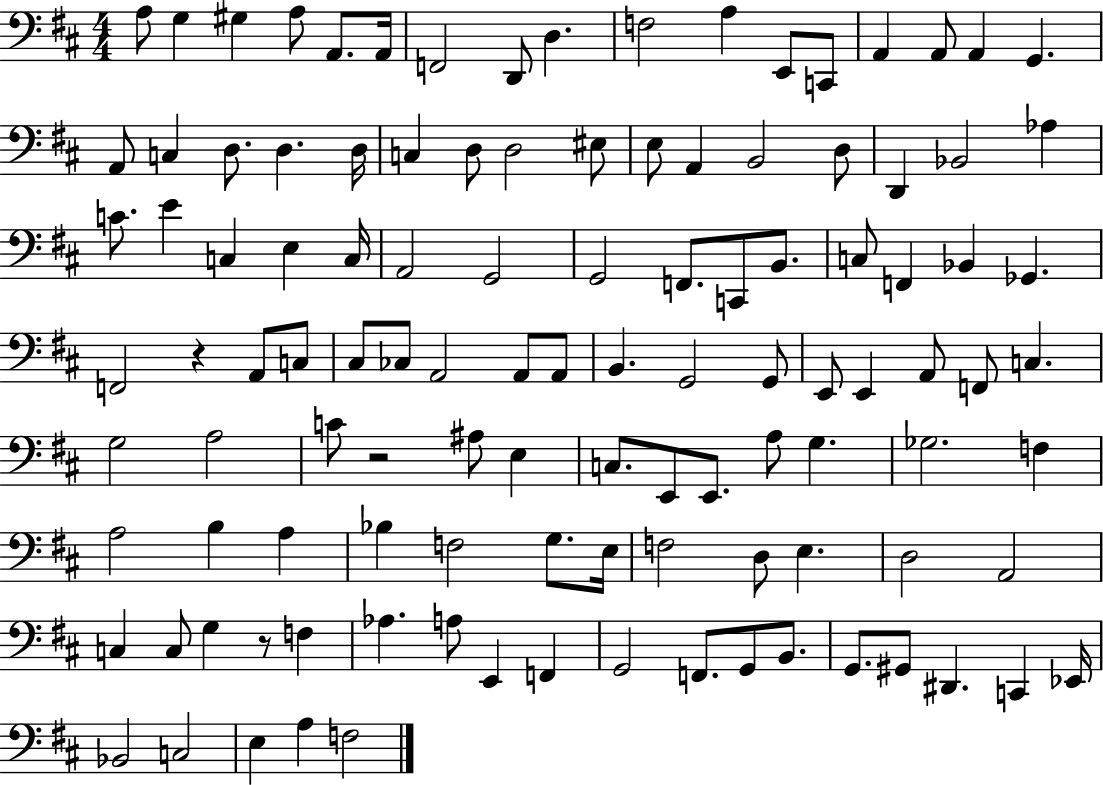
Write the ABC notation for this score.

X:1
T:
M:4/4
L:1/8
K:D clef=bass
A, G,2 ^G,2 A, A,,3/2 A,,/2 | =F,,4 D,, D,3 | =F,4 A,2 E,, =C,, | A,,2 A,, A,,2 G,,3 |
A,, =C,2 D,3/2 D,3 D,/2 | =C,2 D, D,4 ^E, | E, A,,2 B,,4 D, | D,,2 _B,,4 _A,2 |
=C3/2 E2 =C,2 E,2 =C,/2 | A,,4 G,,4 | G,,4 =F,,3/2 =C,, B,,3/2 | =C, =F,,2 _B,,2 _G,,3 |
=F,,4 z2 A,, =C, | C, _C, A,,4 A,, A,, | B,,3 G,,4 G,, | E,, E,,2 A,, =F,, =C,3 |
G,4 A,4 | =C z4 ^A, E,2 | =C,3/2 E,, E,,3/2 A, G,3 | _G,6 =F,2 |
A,4 B,2 A,2 | _B,2 =F,4 G,3/2 E,/2 | =F,4 D, E,3 | D,4 A,,4 |
=C,2 =C, G,2 z =F,2 | _A,3 =A, E,,2 =F,,2 | G,,4 =F,,3/2 G,, B,,3/2 | G,,3/2 ^G,, ^D,,3 =C,,2 _E,,/2 |
_B,,4 =C,4 | E,2 A,2 =F,4 |]